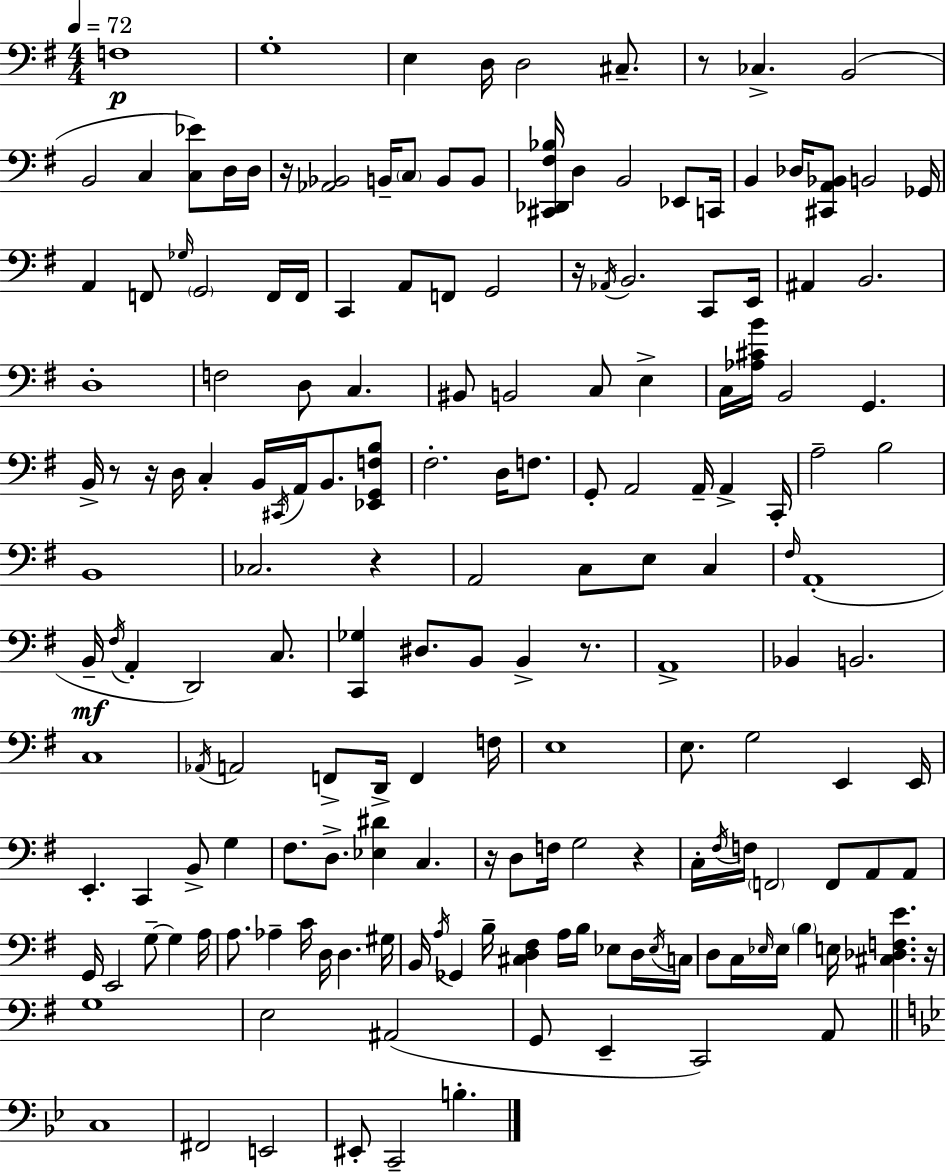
{
  \clef bass
  \numericTimeSignature
  \time 4/4
  \key g \major
  \tempo 4 = 72
  f1\p | g1-. | e4 d16 d2 cis8.-- | r8 ces4.-> b,2( | \break b,2 c4 <c ees'>8) d16 d16 | r16 <aes, bes,>2 b,16-- \parenthesize c8 b,8 b,8 | <cis, des, fis bes>16 d4 b,2 ees,8 c,16 | b,4 des16 <cis, a, bes,>8 b,2 ges,16 | \break a,4 f,8 \grace { ges16 } \parenthesize g,2 f,16 f,16 | c,4 a,8 f,8 g,2 | r16 \acciaccatura { aes,16 } b,2. c,8 e,16 | ais,4 b,2. | \break d1-. | f2 d8 c4. | bis,8 b,2 c8 e4-> | c16 <aes cis' b'>16 b,2 g,4. | \break b,16-> r8 r16 d16 c4-. b,16 \acciaccatura { cis,16 } a,16 b,8. <ees, g, f b>8 | fis2.-. d16 f8. | g,8-. a,2 a,16-- a,4-> c,16-. | a2-- b2 | \break b,1 | ces2. r4 | a,2 c8 e8 c4 | \grace { fis16 }( a,1-. | \break b,16--\mf \acciaccatura { fis16 } a,4-. d,2) c8. | <c, ges>4 dis8. b,8 b,4-> r8. | a,1-> | bes,4 b,2. | \break c1 | \acciaccatura { aes,16 } a,2 f,8-> d,16-> f,4 f16 | e1 | e8. g2 e,4 e,16 | \break e,4.-. c,4 b,8-> g4 | fis8. d8.-> <ees dis'>4 c4. | r16 d8 f16 g2 r4 | c16-. \acciaccatura { fis16 } f16 \parenthesize f,2 f,8 a,8 a,8 | \break g,16 e,2 g8--~ g4 a16 | a8. aes4-- c'16 d16 d4. gis16 | b,16 \acciaccatura { a16 } ges,4 b16-- <cis d fis>4 a16 b16 ees8 d16 \acciaccatura { ees16 } c16 | d8 c16 \grace { ees16 } ees16 \parenthesize b4 e16 <cis des f e'>4. r16 | \break g1 | e2 ais,2( | g,8 e,4-- c,2) a,8 | \bar "||" \break \key bes \major c1 | fis,2 e,2 | eis,8-. c,2-- b4.-. | \bar "|."
}